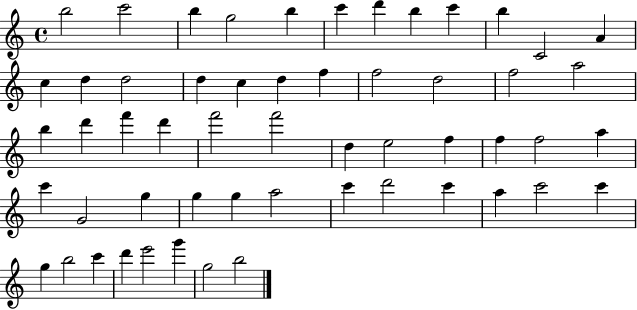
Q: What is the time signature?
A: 4/4